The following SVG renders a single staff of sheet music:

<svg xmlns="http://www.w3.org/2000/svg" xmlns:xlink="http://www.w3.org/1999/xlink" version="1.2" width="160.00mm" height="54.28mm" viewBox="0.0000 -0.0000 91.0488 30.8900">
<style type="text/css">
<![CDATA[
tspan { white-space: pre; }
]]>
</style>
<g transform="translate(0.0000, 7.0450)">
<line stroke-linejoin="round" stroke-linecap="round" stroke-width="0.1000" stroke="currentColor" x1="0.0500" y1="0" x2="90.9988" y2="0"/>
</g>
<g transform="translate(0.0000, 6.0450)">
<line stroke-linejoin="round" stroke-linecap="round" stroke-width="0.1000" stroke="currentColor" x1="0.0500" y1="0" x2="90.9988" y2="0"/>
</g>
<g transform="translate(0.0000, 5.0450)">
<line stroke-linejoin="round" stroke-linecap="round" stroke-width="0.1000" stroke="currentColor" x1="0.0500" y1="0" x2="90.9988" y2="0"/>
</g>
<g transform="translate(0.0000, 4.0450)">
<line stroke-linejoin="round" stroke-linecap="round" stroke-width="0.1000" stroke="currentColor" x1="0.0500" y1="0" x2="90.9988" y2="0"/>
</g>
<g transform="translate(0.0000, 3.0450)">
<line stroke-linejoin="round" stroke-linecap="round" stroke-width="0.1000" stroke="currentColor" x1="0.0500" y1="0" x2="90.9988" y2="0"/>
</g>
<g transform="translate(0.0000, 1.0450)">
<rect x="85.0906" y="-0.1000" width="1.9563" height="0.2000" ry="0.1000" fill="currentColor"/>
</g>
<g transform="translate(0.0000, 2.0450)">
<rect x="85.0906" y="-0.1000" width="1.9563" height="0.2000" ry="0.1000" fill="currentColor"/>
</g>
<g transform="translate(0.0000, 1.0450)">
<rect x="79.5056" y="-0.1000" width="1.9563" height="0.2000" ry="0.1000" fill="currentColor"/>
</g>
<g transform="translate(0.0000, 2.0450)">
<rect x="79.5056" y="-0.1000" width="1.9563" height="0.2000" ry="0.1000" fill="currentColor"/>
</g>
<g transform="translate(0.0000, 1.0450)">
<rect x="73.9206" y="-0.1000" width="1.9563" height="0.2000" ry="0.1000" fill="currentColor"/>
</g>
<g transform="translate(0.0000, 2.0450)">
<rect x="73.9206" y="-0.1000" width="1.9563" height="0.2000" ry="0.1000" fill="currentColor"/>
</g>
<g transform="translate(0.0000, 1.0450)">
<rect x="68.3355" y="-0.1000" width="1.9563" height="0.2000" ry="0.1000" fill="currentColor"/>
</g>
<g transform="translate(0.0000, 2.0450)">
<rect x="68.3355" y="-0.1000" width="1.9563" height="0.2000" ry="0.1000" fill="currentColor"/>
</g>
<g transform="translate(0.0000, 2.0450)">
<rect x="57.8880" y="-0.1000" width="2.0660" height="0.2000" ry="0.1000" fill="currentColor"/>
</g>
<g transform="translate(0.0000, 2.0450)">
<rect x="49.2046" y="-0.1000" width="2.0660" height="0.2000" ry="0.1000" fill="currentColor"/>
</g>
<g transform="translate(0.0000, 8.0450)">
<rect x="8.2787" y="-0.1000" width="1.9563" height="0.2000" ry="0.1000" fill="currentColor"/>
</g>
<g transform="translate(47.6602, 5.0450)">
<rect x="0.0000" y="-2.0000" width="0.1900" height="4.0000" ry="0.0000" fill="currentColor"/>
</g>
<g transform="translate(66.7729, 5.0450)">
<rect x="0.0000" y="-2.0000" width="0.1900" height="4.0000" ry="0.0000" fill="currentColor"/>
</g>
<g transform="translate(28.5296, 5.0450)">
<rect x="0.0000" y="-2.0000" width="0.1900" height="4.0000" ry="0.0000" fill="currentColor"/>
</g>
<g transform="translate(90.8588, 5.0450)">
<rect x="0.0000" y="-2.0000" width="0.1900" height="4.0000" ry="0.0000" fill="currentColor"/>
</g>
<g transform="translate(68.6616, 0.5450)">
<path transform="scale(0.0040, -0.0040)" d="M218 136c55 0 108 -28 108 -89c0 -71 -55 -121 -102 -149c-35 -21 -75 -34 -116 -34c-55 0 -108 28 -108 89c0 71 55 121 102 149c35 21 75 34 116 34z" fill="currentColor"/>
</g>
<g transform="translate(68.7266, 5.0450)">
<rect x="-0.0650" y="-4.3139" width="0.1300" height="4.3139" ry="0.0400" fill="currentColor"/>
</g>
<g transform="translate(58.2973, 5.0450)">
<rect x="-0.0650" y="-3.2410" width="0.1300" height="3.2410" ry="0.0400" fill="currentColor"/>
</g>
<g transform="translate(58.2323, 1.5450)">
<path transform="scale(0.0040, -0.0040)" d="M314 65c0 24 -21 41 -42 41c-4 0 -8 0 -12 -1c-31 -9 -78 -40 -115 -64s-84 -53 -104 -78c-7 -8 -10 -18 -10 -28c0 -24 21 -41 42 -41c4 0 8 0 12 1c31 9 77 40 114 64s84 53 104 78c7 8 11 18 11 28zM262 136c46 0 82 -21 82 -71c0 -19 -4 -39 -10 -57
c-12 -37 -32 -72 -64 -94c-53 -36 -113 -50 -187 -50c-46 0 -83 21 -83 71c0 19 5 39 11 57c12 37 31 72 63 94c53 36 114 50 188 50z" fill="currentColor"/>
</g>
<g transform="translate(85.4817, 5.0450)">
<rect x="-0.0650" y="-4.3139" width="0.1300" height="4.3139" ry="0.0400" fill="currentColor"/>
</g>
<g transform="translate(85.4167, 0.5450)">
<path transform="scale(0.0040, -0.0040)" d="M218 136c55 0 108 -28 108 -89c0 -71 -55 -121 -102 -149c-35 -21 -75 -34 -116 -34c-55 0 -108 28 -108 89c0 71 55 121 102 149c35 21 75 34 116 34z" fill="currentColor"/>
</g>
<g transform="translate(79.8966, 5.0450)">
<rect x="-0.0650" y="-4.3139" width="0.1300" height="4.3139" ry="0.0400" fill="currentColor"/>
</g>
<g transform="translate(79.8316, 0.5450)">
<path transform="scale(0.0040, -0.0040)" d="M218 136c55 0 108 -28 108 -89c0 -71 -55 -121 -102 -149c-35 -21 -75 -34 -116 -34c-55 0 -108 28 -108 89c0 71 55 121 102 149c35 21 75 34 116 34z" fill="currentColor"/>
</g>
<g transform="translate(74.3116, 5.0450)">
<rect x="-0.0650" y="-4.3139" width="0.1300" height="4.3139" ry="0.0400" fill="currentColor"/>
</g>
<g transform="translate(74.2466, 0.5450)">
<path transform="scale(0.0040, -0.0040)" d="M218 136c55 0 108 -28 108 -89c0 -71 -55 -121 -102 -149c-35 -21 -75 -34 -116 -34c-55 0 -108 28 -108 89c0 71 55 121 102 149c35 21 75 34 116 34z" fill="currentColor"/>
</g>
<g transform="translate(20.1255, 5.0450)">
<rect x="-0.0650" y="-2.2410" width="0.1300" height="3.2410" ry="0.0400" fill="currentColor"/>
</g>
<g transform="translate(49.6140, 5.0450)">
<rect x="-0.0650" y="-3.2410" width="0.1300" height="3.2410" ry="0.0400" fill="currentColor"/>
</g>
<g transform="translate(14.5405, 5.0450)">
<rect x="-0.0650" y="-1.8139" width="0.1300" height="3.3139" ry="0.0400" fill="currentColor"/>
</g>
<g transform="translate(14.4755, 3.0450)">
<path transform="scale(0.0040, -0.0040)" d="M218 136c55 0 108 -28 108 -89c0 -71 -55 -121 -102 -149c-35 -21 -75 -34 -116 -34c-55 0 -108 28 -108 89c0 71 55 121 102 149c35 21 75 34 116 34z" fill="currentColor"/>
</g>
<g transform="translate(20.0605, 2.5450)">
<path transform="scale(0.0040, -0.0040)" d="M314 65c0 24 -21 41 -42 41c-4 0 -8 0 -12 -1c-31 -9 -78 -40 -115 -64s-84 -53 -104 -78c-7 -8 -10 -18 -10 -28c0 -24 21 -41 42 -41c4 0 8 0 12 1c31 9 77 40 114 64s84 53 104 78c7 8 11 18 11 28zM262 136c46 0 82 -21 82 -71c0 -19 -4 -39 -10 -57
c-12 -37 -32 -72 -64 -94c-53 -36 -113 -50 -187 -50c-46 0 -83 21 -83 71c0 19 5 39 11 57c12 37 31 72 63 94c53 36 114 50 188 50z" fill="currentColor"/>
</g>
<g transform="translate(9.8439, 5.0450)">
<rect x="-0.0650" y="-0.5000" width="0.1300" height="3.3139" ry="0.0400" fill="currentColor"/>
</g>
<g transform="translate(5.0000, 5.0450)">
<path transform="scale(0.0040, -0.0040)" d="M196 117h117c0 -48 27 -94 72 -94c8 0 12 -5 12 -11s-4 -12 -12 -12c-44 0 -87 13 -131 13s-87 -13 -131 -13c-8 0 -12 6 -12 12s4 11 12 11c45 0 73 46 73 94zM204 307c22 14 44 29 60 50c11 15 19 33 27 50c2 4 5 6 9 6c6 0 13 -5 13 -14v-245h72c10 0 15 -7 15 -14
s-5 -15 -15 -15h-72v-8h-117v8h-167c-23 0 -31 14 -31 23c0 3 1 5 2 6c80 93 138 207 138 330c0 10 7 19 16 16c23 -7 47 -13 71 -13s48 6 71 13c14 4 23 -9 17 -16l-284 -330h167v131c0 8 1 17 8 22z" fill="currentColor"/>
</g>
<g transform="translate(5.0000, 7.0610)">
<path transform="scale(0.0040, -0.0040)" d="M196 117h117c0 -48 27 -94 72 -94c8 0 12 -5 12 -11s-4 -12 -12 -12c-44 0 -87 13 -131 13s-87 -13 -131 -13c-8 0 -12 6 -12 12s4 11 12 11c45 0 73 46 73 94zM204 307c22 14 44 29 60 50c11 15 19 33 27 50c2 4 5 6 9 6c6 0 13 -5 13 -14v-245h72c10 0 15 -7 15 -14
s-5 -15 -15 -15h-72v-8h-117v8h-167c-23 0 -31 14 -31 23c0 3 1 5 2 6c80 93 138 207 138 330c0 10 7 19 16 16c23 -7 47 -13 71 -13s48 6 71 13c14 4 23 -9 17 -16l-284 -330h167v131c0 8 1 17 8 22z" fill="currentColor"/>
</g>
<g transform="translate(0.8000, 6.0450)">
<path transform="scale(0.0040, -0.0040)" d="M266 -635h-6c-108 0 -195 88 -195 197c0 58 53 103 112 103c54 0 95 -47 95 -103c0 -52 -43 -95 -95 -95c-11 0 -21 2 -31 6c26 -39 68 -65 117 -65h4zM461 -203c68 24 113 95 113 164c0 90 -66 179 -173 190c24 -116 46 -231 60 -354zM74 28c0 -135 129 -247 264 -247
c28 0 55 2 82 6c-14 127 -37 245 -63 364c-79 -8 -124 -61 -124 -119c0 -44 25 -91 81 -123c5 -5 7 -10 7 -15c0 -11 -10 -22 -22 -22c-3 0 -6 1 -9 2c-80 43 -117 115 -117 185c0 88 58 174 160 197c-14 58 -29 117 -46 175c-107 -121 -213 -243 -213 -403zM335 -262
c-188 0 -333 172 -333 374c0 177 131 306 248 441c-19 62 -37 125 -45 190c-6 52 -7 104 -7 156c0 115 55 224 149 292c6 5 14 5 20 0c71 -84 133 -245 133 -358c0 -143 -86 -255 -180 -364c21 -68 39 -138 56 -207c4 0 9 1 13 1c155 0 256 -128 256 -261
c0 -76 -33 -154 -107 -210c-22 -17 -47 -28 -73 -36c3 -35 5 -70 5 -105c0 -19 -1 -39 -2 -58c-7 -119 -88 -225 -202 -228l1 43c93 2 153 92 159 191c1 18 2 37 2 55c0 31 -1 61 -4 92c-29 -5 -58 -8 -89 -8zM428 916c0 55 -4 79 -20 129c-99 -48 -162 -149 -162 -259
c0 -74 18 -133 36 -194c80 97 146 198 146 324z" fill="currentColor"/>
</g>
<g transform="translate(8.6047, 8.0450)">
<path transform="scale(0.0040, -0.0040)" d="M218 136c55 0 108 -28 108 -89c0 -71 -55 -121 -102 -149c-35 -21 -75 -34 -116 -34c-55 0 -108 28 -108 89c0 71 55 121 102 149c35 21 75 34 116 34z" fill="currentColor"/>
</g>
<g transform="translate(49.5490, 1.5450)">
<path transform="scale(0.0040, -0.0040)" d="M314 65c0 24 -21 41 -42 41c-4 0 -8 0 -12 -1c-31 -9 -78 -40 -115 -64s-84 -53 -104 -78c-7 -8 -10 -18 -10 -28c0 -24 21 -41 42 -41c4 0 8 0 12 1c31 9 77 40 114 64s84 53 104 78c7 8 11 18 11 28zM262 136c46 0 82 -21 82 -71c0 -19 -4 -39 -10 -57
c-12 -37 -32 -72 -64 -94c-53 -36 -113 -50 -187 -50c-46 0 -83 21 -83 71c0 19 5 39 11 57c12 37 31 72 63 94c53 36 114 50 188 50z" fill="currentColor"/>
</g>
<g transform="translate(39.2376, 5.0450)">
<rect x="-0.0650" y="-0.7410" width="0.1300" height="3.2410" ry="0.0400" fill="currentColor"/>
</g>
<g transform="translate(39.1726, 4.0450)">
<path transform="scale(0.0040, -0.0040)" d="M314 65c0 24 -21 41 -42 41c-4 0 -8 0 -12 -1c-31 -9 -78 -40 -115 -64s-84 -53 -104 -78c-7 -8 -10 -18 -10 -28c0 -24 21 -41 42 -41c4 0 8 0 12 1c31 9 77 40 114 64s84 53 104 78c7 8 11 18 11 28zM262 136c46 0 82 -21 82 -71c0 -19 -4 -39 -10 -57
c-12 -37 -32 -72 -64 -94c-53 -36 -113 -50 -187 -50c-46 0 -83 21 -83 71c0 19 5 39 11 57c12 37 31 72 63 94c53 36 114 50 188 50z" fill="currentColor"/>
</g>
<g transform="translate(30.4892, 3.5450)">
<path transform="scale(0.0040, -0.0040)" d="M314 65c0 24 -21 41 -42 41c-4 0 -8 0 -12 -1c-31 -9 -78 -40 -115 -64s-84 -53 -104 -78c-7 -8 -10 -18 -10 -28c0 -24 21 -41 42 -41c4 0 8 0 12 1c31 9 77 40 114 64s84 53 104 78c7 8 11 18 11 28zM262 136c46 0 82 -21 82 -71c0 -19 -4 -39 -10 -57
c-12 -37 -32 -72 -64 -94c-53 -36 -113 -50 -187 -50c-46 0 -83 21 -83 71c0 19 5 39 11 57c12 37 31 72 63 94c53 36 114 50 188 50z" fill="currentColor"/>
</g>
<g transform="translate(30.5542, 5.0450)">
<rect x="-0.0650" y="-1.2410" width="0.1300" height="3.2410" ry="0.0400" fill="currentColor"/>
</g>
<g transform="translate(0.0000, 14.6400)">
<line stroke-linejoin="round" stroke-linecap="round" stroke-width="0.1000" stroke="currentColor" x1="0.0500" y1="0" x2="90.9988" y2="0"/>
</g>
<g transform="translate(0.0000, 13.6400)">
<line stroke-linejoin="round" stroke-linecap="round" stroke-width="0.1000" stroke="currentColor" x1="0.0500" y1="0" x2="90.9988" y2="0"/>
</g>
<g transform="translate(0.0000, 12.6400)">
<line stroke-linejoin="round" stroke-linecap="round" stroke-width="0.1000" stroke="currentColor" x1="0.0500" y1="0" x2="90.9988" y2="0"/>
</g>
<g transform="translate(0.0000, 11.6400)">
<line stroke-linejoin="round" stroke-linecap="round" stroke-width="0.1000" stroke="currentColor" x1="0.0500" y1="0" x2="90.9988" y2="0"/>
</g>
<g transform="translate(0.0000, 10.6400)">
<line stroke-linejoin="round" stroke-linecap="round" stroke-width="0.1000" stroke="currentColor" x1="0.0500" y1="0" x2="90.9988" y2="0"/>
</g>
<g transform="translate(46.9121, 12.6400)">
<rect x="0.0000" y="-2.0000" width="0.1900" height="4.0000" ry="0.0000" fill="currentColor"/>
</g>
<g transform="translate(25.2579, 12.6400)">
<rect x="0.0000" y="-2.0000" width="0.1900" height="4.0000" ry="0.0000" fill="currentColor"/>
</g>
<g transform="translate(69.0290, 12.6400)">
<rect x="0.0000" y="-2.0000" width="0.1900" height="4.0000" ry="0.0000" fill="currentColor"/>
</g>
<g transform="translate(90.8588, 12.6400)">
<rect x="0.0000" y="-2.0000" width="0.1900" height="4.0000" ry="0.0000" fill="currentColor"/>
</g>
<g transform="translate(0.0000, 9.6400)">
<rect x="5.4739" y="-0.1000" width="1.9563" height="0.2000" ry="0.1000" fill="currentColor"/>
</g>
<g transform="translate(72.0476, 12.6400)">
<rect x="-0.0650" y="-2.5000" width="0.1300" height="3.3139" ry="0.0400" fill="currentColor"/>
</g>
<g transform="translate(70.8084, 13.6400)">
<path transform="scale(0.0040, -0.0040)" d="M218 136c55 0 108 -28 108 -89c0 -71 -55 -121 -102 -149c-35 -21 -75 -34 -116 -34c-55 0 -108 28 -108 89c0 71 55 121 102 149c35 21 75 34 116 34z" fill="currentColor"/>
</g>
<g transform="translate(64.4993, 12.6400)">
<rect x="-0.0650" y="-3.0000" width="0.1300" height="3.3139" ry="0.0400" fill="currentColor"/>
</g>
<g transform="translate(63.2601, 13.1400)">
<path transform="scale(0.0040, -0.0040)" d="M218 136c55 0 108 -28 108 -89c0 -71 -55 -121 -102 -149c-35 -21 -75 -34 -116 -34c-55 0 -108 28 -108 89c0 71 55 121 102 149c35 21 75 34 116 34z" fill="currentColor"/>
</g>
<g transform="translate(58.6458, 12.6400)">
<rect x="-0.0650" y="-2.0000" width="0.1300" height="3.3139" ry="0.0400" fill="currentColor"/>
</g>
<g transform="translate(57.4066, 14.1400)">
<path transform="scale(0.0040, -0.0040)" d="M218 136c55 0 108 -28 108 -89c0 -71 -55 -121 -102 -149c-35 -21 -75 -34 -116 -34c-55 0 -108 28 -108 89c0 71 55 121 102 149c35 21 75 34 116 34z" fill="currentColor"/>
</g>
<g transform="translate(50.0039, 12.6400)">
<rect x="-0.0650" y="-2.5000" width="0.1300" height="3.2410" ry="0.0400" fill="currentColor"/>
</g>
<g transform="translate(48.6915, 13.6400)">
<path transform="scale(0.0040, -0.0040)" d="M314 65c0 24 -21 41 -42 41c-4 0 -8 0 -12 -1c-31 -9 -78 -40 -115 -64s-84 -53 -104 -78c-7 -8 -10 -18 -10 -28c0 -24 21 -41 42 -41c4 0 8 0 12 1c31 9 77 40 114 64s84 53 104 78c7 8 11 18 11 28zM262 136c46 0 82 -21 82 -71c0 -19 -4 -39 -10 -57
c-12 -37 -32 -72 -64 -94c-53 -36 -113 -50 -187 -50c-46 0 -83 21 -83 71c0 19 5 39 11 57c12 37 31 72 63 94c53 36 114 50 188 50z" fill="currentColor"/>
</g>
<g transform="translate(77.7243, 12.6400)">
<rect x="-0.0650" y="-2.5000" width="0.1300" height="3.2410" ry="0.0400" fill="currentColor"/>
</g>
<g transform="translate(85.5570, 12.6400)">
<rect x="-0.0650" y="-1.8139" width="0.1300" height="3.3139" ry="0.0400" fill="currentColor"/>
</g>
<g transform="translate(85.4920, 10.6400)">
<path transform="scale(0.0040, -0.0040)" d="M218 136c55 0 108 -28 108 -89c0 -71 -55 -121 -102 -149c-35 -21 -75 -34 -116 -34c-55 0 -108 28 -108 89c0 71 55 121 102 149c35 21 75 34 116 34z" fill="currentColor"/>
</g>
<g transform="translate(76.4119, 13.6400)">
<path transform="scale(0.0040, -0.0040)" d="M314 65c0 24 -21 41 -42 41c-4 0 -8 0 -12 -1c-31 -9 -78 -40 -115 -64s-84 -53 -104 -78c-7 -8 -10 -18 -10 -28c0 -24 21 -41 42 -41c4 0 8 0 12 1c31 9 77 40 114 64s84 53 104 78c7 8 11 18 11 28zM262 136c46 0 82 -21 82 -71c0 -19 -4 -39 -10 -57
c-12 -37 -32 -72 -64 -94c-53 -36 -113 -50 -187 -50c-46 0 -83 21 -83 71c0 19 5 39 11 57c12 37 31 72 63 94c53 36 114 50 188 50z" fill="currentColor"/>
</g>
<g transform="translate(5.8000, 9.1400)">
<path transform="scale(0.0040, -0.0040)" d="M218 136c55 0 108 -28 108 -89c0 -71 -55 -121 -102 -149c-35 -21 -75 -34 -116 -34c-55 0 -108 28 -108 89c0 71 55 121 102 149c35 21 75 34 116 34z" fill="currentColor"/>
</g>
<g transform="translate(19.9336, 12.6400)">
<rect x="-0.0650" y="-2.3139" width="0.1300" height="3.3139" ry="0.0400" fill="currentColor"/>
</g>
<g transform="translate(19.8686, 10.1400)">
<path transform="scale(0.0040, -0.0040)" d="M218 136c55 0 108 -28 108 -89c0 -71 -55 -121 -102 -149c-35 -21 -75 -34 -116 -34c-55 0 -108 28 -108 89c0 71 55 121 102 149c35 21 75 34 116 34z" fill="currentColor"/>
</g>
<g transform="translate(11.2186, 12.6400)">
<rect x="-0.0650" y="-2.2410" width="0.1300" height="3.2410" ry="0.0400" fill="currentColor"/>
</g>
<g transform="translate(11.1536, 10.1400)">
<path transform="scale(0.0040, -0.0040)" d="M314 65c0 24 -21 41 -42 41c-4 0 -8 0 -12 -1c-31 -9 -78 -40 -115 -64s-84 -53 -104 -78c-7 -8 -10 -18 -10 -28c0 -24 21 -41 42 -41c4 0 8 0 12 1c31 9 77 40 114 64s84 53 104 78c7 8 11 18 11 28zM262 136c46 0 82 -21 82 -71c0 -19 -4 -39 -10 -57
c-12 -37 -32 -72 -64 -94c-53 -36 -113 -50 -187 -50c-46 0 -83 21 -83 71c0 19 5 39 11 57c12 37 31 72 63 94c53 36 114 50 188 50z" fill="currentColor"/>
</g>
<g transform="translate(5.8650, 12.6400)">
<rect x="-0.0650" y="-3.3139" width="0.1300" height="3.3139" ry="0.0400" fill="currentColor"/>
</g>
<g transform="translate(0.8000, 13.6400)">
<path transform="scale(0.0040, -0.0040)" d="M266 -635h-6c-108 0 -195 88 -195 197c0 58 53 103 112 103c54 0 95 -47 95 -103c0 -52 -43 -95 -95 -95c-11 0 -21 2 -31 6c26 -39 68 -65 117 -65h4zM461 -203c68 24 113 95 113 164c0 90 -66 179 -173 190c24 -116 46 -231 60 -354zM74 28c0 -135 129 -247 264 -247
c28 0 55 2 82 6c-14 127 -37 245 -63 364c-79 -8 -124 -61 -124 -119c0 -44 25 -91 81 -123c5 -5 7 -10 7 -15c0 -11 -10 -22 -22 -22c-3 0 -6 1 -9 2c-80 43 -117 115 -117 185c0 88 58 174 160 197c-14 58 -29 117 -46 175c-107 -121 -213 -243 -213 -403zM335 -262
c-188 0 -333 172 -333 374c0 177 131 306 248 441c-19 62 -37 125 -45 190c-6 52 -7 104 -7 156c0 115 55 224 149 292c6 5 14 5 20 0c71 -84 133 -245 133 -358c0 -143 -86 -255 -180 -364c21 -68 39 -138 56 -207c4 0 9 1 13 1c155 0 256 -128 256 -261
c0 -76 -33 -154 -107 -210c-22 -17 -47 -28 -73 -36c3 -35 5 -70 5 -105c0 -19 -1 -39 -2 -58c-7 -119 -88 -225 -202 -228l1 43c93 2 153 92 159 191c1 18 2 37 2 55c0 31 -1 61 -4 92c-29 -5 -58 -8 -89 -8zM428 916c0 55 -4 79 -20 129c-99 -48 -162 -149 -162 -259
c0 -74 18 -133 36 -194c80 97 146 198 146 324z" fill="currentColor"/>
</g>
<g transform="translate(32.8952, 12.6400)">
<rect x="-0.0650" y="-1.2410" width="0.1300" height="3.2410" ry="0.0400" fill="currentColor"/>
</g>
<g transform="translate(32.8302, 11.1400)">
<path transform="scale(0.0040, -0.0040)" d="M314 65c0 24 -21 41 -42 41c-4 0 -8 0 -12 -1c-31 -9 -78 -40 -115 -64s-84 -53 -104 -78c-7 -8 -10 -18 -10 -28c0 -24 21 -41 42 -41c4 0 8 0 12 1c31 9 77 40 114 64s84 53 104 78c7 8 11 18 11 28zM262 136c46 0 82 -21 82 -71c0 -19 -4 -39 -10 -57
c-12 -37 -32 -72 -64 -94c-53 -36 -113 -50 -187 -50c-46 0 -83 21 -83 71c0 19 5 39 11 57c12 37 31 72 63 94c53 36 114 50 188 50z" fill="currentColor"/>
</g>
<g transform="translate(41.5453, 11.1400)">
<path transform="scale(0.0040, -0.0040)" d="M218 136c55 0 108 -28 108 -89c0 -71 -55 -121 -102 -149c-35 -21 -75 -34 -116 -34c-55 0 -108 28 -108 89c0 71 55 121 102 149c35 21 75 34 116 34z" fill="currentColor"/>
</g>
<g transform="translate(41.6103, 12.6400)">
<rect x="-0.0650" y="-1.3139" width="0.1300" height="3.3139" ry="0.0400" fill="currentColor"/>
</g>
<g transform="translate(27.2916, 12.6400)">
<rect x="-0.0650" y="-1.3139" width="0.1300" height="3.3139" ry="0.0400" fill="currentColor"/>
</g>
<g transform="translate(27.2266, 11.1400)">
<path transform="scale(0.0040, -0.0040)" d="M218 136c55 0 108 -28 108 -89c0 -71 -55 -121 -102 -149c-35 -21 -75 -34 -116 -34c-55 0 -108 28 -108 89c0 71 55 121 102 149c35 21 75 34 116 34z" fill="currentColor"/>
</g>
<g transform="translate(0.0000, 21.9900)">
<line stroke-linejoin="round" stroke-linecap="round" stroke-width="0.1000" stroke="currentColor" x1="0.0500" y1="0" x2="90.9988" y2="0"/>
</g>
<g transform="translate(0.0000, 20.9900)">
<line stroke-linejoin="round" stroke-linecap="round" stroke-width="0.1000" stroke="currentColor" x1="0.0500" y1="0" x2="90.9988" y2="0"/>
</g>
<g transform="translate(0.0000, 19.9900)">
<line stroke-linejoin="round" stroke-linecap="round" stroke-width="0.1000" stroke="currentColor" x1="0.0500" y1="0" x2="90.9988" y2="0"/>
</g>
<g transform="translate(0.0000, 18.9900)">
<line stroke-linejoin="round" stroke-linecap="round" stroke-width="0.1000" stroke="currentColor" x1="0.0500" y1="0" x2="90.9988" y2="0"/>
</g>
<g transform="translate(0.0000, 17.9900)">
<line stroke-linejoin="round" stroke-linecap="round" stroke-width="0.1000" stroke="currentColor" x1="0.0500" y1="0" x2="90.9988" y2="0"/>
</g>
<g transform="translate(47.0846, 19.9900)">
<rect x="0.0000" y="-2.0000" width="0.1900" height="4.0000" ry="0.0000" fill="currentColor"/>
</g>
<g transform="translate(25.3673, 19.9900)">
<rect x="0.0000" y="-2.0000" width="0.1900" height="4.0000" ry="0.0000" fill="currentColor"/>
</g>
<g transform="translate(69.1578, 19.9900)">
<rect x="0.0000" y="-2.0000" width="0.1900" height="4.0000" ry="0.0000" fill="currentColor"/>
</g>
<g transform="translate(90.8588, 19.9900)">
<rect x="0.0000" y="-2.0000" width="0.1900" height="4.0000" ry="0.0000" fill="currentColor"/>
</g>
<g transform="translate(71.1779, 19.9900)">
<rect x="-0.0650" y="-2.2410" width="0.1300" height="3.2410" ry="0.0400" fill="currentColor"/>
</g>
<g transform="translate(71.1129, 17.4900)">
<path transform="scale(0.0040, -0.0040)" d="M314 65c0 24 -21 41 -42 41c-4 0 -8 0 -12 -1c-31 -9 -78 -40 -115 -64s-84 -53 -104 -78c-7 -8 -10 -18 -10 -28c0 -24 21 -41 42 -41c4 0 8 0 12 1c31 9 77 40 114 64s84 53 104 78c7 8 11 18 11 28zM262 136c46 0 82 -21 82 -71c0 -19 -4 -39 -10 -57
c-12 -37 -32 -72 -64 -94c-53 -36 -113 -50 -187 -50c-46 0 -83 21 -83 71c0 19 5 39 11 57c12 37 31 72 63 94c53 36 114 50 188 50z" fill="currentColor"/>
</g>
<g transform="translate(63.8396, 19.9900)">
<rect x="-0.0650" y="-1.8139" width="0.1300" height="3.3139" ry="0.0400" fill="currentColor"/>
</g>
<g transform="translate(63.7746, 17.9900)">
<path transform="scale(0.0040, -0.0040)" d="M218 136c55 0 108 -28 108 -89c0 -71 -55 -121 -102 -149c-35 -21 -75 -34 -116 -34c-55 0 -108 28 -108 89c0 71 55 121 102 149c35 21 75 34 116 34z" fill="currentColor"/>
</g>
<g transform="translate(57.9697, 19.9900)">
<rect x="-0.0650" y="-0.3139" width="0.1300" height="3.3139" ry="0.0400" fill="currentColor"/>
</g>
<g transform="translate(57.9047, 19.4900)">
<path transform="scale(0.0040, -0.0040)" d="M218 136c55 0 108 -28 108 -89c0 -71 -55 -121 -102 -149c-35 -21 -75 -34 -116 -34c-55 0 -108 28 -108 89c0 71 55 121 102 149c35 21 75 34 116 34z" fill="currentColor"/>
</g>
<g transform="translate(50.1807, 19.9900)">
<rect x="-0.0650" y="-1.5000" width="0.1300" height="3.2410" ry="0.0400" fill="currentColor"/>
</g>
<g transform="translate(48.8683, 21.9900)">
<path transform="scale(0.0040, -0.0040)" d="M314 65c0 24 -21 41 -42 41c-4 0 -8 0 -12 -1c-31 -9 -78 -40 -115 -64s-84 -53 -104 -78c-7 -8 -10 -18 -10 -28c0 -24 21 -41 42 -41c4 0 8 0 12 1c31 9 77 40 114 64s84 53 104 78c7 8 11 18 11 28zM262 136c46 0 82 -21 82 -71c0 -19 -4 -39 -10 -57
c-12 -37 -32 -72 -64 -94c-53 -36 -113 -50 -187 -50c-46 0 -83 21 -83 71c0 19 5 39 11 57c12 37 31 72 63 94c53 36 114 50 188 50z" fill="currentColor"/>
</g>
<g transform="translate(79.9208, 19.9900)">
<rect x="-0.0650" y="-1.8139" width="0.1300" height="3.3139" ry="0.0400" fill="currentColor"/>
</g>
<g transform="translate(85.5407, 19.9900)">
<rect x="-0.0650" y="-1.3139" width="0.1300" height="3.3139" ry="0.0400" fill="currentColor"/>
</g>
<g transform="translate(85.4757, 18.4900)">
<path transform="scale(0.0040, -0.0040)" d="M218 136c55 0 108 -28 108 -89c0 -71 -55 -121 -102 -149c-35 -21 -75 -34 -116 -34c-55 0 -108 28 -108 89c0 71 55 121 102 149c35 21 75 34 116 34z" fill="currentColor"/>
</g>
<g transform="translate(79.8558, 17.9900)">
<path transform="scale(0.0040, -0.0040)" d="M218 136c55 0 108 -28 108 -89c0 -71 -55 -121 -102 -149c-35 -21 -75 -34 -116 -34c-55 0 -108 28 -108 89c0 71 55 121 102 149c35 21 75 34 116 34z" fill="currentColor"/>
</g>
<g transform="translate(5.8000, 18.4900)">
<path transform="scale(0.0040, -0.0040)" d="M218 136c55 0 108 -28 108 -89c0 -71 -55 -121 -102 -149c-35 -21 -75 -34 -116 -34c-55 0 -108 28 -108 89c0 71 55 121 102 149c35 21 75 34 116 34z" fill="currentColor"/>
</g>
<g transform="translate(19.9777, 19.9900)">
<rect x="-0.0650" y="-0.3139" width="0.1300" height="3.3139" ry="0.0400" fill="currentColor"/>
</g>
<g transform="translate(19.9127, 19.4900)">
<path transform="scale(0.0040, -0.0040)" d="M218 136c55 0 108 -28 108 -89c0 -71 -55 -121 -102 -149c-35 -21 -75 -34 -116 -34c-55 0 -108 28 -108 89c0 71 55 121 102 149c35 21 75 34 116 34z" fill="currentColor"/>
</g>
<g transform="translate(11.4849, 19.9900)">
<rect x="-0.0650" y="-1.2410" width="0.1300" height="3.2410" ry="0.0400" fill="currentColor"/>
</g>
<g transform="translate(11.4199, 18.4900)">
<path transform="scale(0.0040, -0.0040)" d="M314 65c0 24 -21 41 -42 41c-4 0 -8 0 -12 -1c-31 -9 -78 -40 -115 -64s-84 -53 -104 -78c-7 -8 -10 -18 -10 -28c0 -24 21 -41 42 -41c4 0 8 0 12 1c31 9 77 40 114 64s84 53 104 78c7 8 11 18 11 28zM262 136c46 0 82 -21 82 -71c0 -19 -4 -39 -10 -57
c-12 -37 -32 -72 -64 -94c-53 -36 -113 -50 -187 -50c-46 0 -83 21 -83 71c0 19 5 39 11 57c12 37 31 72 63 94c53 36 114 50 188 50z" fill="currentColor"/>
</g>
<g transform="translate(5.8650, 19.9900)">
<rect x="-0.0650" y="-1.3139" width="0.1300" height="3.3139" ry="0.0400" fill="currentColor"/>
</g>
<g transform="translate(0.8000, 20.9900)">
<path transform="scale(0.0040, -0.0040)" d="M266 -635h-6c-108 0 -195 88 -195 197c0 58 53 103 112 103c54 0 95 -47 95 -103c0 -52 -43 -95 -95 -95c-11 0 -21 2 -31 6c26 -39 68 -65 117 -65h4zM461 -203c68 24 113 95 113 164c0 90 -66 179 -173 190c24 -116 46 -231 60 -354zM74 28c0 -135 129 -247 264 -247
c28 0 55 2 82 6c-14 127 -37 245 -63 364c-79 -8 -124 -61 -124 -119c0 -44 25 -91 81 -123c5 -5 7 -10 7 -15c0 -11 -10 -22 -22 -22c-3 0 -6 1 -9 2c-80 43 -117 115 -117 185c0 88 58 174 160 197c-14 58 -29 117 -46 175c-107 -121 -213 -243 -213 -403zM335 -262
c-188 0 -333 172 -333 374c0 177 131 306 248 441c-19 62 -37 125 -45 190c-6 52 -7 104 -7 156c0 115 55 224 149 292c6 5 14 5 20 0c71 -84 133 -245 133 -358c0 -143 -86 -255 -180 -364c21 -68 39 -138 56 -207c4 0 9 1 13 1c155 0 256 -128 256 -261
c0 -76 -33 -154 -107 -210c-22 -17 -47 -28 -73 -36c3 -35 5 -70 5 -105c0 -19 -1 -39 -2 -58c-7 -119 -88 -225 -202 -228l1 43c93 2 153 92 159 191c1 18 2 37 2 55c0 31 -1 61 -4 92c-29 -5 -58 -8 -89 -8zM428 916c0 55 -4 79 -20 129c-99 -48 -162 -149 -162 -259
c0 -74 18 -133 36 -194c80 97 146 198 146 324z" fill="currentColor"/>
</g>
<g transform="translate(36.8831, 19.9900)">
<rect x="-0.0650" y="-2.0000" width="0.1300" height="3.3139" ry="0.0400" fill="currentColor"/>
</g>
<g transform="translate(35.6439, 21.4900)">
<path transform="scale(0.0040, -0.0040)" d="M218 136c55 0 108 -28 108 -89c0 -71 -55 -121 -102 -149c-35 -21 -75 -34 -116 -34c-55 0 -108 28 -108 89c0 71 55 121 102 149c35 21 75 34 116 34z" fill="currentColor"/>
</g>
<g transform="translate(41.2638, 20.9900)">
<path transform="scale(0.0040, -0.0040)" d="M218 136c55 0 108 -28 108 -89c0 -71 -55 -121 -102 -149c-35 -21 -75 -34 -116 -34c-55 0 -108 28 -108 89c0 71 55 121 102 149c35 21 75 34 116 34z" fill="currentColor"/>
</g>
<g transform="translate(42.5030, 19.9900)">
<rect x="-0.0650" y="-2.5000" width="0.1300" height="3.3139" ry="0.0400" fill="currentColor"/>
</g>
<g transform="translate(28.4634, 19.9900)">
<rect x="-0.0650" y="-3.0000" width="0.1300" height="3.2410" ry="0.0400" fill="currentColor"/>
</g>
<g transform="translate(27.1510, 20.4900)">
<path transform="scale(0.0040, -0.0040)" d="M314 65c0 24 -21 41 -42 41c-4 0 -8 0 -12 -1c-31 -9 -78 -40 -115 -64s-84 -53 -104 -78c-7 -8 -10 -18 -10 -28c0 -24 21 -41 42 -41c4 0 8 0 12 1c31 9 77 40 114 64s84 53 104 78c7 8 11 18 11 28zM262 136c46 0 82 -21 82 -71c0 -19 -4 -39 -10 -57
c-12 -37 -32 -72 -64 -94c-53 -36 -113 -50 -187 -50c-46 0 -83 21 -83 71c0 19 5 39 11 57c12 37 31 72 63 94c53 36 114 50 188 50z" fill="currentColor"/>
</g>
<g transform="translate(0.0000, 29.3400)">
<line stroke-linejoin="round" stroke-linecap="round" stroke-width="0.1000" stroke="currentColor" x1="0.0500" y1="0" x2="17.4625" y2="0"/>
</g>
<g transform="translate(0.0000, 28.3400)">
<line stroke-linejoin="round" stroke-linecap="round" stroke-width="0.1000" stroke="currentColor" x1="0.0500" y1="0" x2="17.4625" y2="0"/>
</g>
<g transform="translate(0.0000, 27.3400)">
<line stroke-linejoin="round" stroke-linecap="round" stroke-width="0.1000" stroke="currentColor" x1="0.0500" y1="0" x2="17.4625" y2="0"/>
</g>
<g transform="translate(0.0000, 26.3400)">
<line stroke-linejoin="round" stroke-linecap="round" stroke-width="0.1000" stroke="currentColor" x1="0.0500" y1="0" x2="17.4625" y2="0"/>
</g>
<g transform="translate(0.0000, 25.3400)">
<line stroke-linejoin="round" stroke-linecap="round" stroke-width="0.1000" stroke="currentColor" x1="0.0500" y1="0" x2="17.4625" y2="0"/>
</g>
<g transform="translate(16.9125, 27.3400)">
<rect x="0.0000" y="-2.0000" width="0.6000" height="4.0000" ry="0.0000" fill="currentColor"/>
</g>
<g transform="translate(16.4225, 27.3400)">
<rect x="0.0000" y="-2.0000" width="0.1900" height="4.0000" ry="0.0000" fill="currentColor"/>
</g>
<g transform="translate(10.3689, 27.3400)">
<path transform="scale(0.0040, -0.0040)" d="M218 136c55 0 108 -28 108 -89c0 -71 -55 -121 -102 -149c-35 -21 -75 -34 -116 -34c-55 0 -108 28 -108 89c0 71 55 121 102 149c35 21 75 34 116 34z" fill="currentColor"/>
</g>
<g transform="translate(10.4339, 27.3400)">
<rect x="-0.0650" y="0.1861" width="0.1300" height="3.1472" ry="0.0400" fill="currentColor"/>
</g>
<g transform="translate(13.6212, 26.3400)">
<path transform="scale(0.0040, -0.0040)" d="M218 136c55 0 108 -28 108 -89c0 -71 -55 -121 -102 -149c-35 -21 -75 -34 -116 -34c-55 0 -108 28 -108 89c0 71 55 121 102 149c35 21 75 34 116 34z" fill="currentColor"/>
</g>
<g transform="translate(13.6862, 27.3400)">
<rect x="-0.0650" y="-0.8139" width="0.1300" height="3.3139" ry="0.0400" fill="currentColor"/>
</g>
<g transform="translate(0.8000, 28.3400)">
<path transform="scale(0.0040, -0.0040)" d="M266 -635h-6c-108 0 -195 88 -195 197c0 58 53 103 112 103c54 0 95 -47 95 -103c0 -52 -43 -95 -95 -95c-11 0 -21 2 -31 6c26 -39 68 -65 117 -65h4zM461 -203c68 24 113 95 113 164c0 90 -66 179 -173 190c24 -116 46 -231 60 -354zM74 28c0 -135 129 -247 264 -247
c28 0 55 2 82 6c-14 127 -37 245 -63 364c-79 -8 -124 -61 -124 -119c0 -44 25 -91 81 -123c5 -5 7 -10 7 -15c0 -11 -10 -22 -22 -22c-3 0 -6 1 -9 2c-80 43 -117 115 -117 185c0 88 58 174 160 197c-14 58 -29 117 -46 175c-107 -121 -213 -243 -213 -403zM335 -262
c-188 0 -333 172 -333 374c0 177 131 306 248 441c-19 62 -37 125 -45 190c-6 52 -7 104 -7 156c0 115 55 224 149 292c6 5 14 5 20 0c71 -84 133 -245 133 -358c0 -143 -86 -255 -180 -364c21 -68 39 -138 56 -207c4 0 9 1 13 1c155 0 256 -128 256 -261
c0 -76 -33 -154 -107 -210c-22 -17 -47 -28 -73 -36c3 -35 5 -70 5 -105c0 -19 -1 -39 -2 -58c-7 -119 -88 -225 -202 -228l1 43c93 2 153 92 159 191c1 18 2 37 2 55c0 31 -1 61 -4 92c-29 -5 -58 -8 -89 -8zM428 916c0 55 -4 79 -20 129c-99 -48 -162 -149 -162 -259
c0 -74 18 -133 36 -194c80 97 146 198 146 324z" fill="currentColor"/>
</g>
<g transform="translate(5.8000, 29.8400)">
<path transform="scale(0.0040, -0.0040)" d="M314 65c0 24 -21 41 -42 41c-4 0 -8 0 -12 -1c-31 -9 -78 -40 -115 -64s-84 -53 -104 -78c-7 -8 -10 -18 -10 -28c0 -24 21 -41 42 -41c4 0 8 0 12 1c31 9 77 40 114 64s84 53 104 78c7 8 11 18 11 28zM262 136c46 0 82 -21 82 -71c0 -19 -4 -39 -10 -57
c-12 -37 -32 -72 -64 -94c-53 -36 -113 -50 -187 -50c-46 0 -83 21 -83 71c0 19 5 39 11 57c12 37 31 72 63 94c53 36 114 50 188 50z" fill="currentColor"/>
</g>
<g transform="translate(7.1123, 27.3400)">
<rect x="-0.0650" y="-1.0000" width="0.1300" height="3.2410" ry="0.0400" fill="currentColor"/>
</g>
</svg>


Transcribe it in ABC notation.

X:1
T:
M:4/4
L:1/8
K:C
C2 f2 g4 | e4 d4 | b4 b4 | d'2 d'2 d'2 d'2 |
b2 g4 g2 | e2 e4 e2 | G4 F2 A2 | G2 G4 f2 |
e2 e4 c2 | A4 F2 G2 | E4 c2 f2 | g4 f2 e2 |
D4 B2 d2 |]